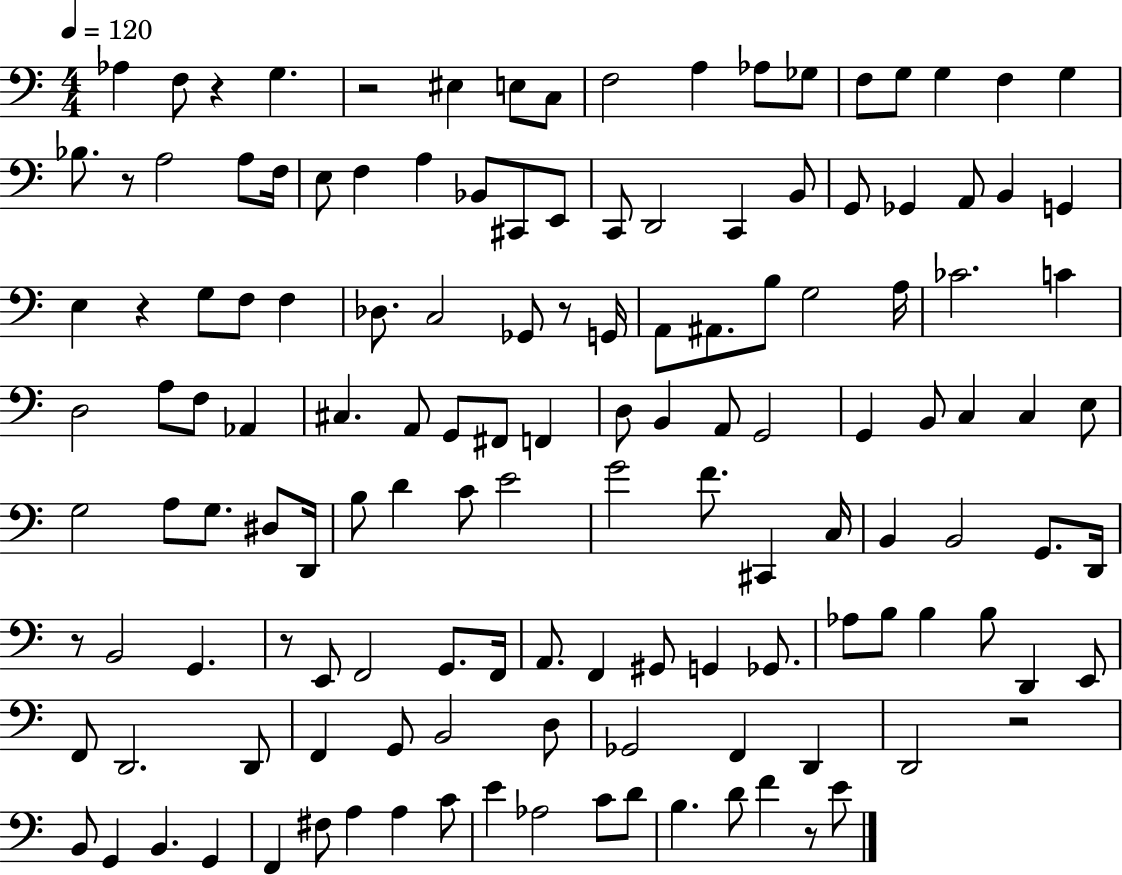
X:1
T:
M:4/4
L:1/8
Q:1/4=120
K:C clef=bass
_A,2 F, z2 G,3 | z4 ^E,2 =E, C, | F,4 A,2 _A, _G, | F, G, G,2 F,2 G,2 |
_B,3/2 z A,4 A, F,/2 | E, F,2 A,2 _B,, ^C,, E,, | C,, D,,4 C,,2 B,, | G,, _G,,2 A,, B,,2 =G,,2 |
E,2 z2 G, F, F,2 | _D,3/2 C,4 _G,, z =G,,/2 | A,, ^A,,3/2 B, G,4 =A,/2 | _C6 =C2 |
D,4 A, F, _A,,2 | ^C,3 A,, G,, ^F,, =F,,2 | D, B,,2 A,, G,,4 | G,,2 B,, C,2 C,2 E, |
G,4 A, G,3/2 ^D, =D,,/2 | B, D2 C E4 | G4 F3/2 ^C,,2 =C,/2 | B,,2 B,,4 G,,3/2 D,,/2 |
z B,,4 G,,3 | z E,, F,,4 G,,3/2 F,,/2 | A,,3/2 F,,2 ^G,, =G,,2 _G,,3/2 | _A, B, B,2 B, D,,2 E,, |
F,, D,,6 D,, | F,,2 G,, B,,4 D, | _G,,4 F,,2 D,,2 | D,,4 z4 |
B,, G,,2 B,,3 G,,2 | F,,2 ^F, A,2 A,2 C | E2 _A,4 C D | B,3 D F2 z E |]